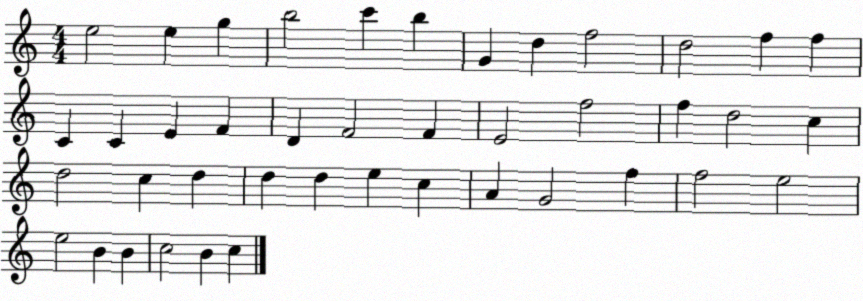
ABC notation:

X:1
T:
M:4/4
L:1/8
K:C
e4 e2 g2 | b4 c'2 b2 | G2 d2 f4 | d4 f2 f2 |
C2 C2 E2 F2 | D2 F4 F2 | E4 f4 | f2 d4 c2 |
d4 c2 d2 | d2 d2 e2 c2 | A2 G4 f2 | f4 e4 |
e4 B2 B2 | c4 B2 c2 |]